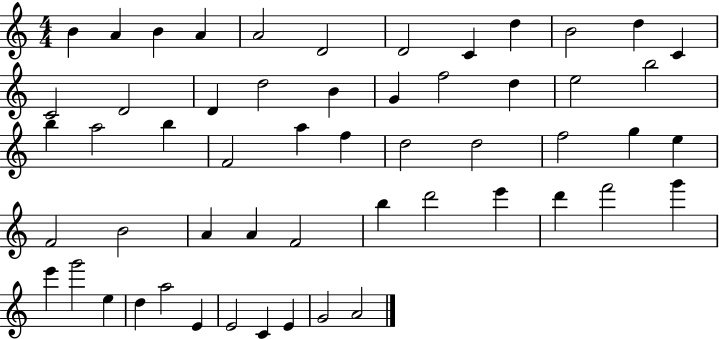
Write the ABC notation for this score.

X:1
T:
M:4/4
L:1/8
K:C
B2 A2 B2 A2 | A4 D4 | D4 C2 d2 | B4 d2 C2 |
C4 D4 | D2 d4 B2 | G2 f4 d2 | e4 b4 |
b2 a4 b2 | F4 a2 f2 | d4 d4 | f4 g2 e2 |
F4 B4 | A2 A2 F4 | b2 d'4 e'2 | d'2 f'4 g'2 |
e'2 g'4 e2 | d2 a4 E2 | E4 C2 E2 | G4 A4 |]